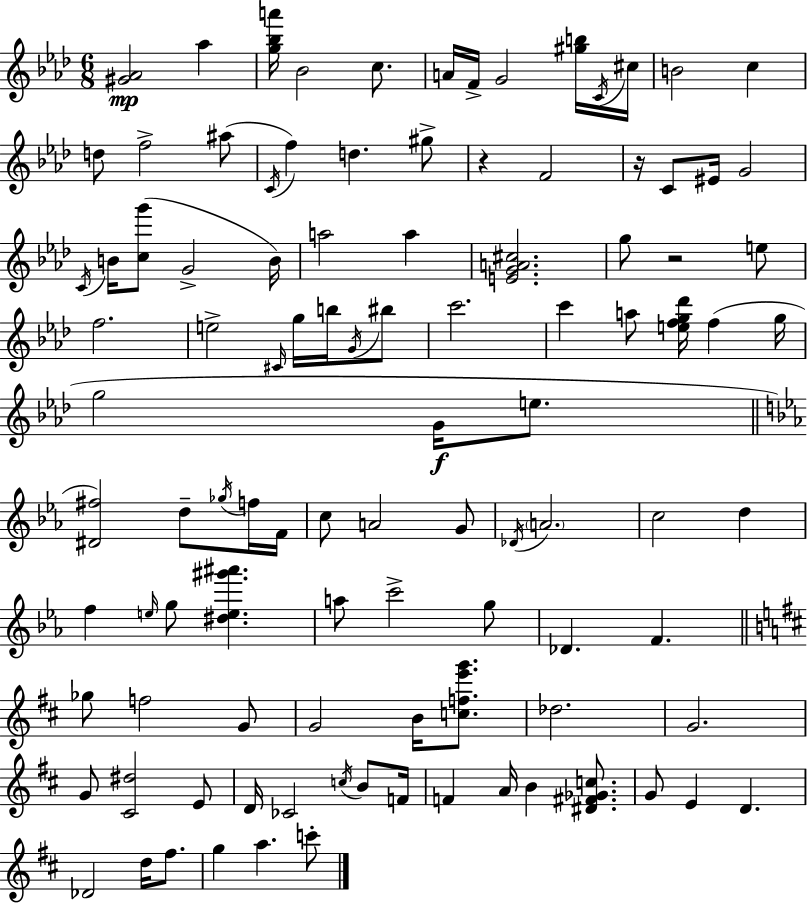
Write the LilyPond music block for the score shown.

{
  \clef treble
  \numericTimeSignature
  \time 6/8
  \key f \minor
  <gis' aes'>2\mp aes''4 | <g'' bes'' a'''>16 bes'2 c''8. | a'16 f'16-> g'2 <gis'' b''>16 \acciaccatura { c'16 } cis''16 | b'2 c''4 | \break d''8 f''2-> ais''8( | \acciaccatura { c'16 } f''4) d''4. gis''8-> | r4 f'2 | r16 c'8 eis'16 g'2 | \break \acciaccatura { c'16 } b'16 <c'' g'''>8( g'2-> b'16) | a''2 a''4 | <e' g' a' cis''>2. | g''8 r2 e''8 | \break f''2. | e''2-> \grace { cis'16 } g''16 b''16 \acciaccatura { g'16 } bis''8 | c'''2. | c'''4 a''8 <e'' f'' g'' des'''>16 f''4( g''16 | \break g''2 g'16\f e''8. | \bar "||" \break \key ees \major <dis' fis''>2) d''8-- \acciaccatura { ges''16 } f''16 f'16 | c''8 a'2 g'8 | \acciaccatura { des'16 } \parenthesize a'2. | c''2 d''4 | \break f''4 \grace { e''16 } g''8 <dis'' e'' gis''' ais'''>4. | a''8 c'''2-> g''8 | des'4. f'4. | \bar "||" \break \key d \major ges''8 f''2 g'8 | g'2 b'16 <c'' f'' e''' g'''>8. | des''2. | g'2. | \break g'8 <cis' dis''>2 e'8 | d'16 ces'2 \acciaccatura { c''16 } b'8 f'16 | f'4 a'16 b'4 <dis' fis' ges' c''>8. | g'8 e'4 d'4. | \break des'2 d''16 fis''8. | g''4 a''4. c'''8-. | \bar "|."
}